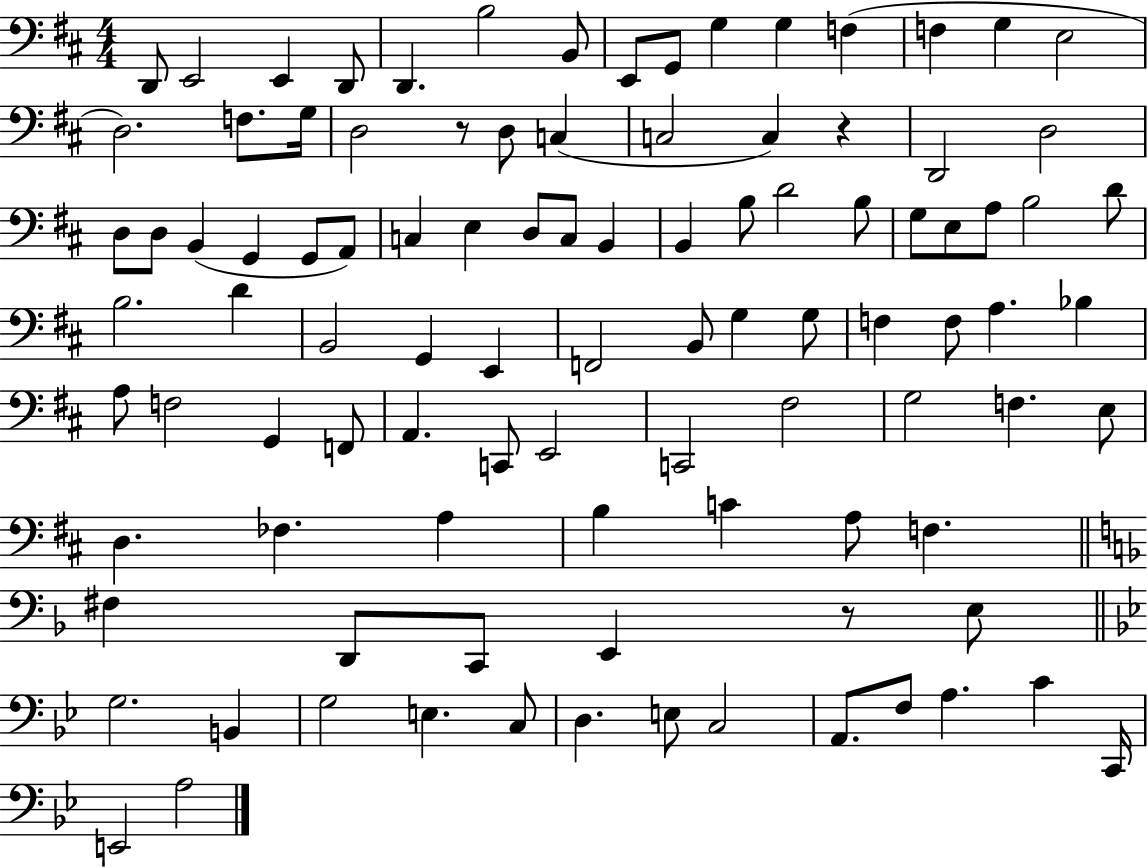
{
  \clef bass
  \numericTimeSignature
  \time 4/4
  \key d \major
  d,8 e,2 e,4 d,8 | d,4. b2 b,8 | e,8 g,8 g4 g4 f4( | f4 g4 e2 | \break d2.) f8. g16 | d2 r8 d8 c4( | c2 c4) r4 | d,2 d2 | \break d8 d8 b,4( g,4 g,8 a,8) | c4 e4 d8 c8 b,4 | b,4 b8 d'2 b8 | g8 e8 a8 b2 d'8 | \break b2. d'4 | b,2 g,4 e,4 | f,2 b,8 g4 g8 | f4 f8 a4. bes4 | \break a8 f2 g,4 f,8 | a,4. c,8 e,2 | c,2 fis2 | g2 f4. e8 | \break d4. fes4. a4 | b4 c'4 a8 f4. | \bar "||" \break \key f \major fis4 d,8 c,8 e,4 r8 e8 | \bar "||" \break \key bes \major g2. b,4 | g2 e4. c8 | d4. e8 c2 | a,8. f8 a4. c'4 c,16 | \break e,2 a2 | \bar "|."
}